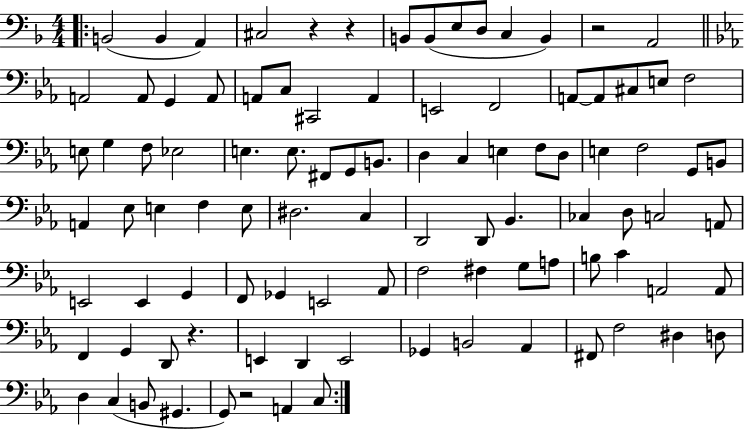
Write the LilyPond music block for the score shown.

{
  \clef bass
  \numericTimeSignature
  \time 4/4
  \key f \major
  \repeat volta 2 { \bar ".|:" b,2( b,4 a,4) | cis2 r4 r4 | b,8 b,8( e8 d8 c4 b,4) | r2 a,2 | \break \bar "||" \break \key ees \major a,2 a,8 g,4 a,8 | a,8 c8 cis,2 a,4 | e,2 f,2 | a,8~ a,8 cis8 e8 f2 | \break e8 g4 f8 ees2 | e4. e8. fis,8 g,8 b,8. | d4 c4 e4 f8 d8 | e4 f2 g,8 b,8 | \break a,4 ees8 e4 f4 e8 | dis2. c4 | d,2 d,8 bes,4. | ces4 d8 c2 a,8 | \break e,2 e,4 g,4 | f,8 ges,4 e,2 aes,8 | f2 fis4 g8 a8 | b8 c'4 a,2 a,8 | \break f,4 g,4 d,8 r4. | e,4 d,4 e,2 | ges,4 b,2 aes,4 | fis,8 f2 dis4 d8 | \break d4 c4( b,8 gis,4. | g,8) r2 a,4 c8 | }
}